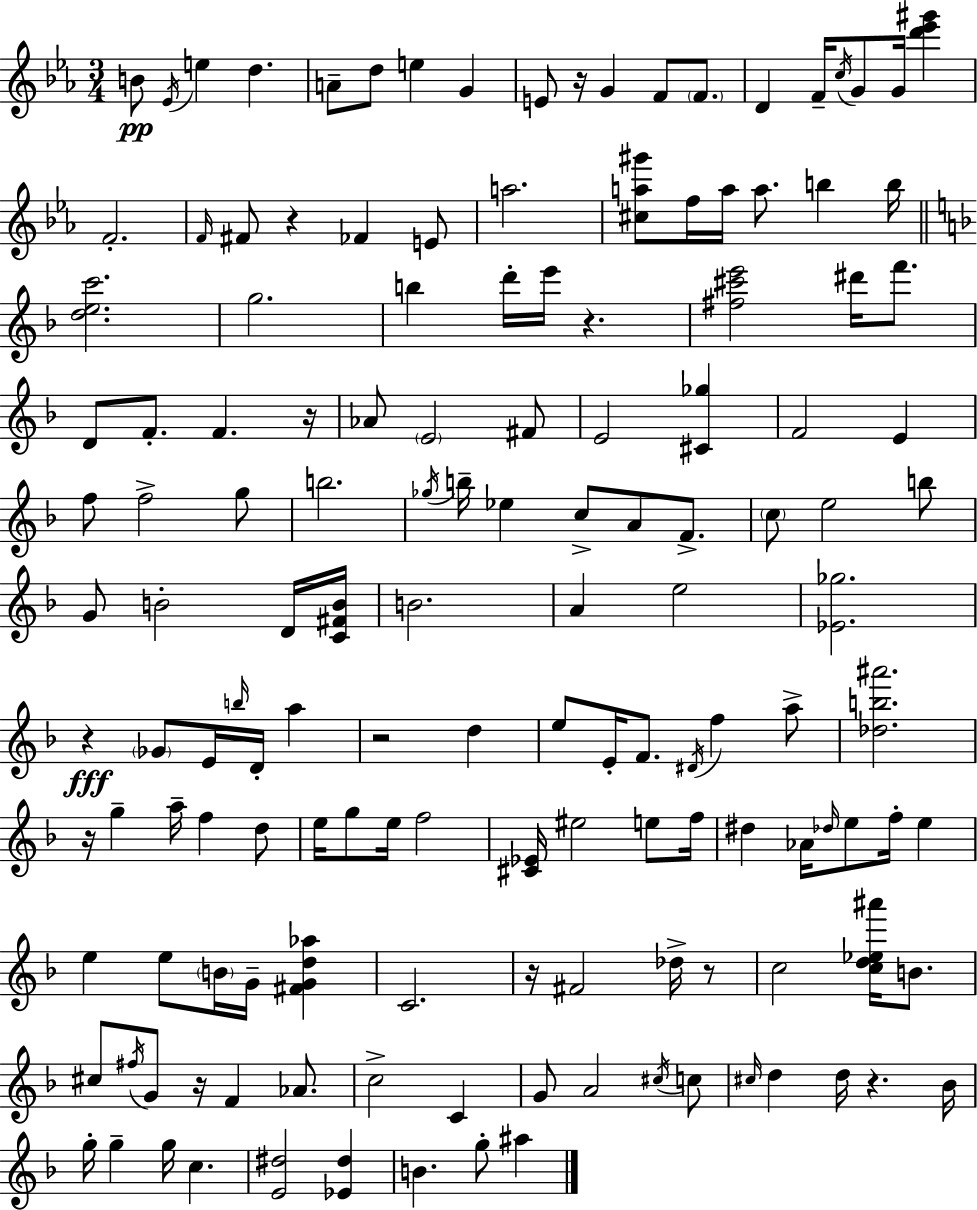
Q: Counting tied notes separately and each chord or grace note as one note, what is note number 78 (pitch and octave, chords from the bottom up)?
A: F4